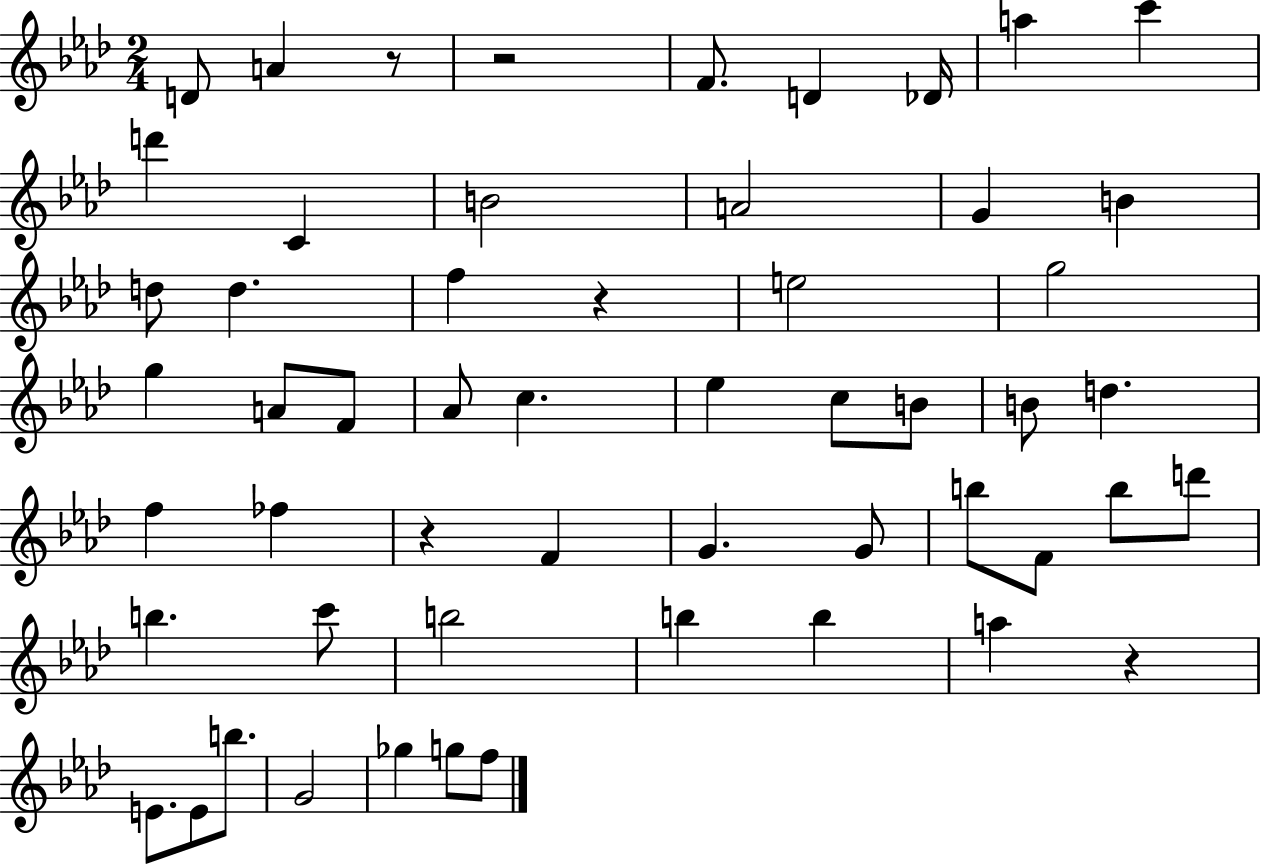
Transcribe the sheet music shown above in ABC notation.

X:1
T:
M:2/4
L:1/8
K:Ab
=D =A2 z | z4 | F3/2 =D2 _D/2 | =a2 c'2 |
=d'2 C2 | =B4 | =A4 | G2 =B2 |
=d =d3 | f2 z2 | =e4 | g4 |
g2 =A F | A c3 | e2 c =B | =B =d3 |
f2 _f2 | z2 F2 | G3 G | =b F =b =d' |
=b3 c' | =b4 | =b2 =b2 | =a2 z2 |
=E3/2 =E =b3/2 | G4 | _g2 =g f |]